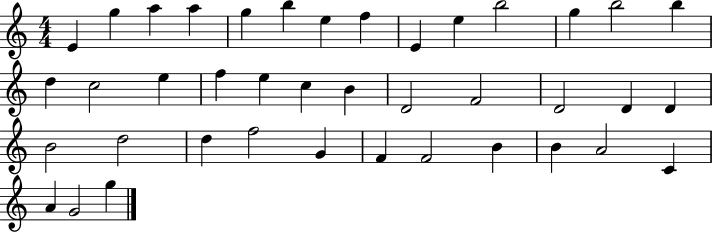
{
  \clef treble
  \numericTimeSignature
  \time 4/4
  \key c \major
  e'4 g''4 a''4 a''4 | g''4 b''4 e''4 f''4 | e'4 e''4 b''2 | g''4 b''2 b''4 | \break d''4 c''2 e''4 | f''4 e''4 c''4 b'4 | d'2 f'2 | d'2 d'4 d'4 | \break b'2 d''2 | d''4 f''2 g'4 | f'4 f'2 b'4 | b'4 a'2 c'4 | \break a'4 g'2 g''4 | \bar "|."
}